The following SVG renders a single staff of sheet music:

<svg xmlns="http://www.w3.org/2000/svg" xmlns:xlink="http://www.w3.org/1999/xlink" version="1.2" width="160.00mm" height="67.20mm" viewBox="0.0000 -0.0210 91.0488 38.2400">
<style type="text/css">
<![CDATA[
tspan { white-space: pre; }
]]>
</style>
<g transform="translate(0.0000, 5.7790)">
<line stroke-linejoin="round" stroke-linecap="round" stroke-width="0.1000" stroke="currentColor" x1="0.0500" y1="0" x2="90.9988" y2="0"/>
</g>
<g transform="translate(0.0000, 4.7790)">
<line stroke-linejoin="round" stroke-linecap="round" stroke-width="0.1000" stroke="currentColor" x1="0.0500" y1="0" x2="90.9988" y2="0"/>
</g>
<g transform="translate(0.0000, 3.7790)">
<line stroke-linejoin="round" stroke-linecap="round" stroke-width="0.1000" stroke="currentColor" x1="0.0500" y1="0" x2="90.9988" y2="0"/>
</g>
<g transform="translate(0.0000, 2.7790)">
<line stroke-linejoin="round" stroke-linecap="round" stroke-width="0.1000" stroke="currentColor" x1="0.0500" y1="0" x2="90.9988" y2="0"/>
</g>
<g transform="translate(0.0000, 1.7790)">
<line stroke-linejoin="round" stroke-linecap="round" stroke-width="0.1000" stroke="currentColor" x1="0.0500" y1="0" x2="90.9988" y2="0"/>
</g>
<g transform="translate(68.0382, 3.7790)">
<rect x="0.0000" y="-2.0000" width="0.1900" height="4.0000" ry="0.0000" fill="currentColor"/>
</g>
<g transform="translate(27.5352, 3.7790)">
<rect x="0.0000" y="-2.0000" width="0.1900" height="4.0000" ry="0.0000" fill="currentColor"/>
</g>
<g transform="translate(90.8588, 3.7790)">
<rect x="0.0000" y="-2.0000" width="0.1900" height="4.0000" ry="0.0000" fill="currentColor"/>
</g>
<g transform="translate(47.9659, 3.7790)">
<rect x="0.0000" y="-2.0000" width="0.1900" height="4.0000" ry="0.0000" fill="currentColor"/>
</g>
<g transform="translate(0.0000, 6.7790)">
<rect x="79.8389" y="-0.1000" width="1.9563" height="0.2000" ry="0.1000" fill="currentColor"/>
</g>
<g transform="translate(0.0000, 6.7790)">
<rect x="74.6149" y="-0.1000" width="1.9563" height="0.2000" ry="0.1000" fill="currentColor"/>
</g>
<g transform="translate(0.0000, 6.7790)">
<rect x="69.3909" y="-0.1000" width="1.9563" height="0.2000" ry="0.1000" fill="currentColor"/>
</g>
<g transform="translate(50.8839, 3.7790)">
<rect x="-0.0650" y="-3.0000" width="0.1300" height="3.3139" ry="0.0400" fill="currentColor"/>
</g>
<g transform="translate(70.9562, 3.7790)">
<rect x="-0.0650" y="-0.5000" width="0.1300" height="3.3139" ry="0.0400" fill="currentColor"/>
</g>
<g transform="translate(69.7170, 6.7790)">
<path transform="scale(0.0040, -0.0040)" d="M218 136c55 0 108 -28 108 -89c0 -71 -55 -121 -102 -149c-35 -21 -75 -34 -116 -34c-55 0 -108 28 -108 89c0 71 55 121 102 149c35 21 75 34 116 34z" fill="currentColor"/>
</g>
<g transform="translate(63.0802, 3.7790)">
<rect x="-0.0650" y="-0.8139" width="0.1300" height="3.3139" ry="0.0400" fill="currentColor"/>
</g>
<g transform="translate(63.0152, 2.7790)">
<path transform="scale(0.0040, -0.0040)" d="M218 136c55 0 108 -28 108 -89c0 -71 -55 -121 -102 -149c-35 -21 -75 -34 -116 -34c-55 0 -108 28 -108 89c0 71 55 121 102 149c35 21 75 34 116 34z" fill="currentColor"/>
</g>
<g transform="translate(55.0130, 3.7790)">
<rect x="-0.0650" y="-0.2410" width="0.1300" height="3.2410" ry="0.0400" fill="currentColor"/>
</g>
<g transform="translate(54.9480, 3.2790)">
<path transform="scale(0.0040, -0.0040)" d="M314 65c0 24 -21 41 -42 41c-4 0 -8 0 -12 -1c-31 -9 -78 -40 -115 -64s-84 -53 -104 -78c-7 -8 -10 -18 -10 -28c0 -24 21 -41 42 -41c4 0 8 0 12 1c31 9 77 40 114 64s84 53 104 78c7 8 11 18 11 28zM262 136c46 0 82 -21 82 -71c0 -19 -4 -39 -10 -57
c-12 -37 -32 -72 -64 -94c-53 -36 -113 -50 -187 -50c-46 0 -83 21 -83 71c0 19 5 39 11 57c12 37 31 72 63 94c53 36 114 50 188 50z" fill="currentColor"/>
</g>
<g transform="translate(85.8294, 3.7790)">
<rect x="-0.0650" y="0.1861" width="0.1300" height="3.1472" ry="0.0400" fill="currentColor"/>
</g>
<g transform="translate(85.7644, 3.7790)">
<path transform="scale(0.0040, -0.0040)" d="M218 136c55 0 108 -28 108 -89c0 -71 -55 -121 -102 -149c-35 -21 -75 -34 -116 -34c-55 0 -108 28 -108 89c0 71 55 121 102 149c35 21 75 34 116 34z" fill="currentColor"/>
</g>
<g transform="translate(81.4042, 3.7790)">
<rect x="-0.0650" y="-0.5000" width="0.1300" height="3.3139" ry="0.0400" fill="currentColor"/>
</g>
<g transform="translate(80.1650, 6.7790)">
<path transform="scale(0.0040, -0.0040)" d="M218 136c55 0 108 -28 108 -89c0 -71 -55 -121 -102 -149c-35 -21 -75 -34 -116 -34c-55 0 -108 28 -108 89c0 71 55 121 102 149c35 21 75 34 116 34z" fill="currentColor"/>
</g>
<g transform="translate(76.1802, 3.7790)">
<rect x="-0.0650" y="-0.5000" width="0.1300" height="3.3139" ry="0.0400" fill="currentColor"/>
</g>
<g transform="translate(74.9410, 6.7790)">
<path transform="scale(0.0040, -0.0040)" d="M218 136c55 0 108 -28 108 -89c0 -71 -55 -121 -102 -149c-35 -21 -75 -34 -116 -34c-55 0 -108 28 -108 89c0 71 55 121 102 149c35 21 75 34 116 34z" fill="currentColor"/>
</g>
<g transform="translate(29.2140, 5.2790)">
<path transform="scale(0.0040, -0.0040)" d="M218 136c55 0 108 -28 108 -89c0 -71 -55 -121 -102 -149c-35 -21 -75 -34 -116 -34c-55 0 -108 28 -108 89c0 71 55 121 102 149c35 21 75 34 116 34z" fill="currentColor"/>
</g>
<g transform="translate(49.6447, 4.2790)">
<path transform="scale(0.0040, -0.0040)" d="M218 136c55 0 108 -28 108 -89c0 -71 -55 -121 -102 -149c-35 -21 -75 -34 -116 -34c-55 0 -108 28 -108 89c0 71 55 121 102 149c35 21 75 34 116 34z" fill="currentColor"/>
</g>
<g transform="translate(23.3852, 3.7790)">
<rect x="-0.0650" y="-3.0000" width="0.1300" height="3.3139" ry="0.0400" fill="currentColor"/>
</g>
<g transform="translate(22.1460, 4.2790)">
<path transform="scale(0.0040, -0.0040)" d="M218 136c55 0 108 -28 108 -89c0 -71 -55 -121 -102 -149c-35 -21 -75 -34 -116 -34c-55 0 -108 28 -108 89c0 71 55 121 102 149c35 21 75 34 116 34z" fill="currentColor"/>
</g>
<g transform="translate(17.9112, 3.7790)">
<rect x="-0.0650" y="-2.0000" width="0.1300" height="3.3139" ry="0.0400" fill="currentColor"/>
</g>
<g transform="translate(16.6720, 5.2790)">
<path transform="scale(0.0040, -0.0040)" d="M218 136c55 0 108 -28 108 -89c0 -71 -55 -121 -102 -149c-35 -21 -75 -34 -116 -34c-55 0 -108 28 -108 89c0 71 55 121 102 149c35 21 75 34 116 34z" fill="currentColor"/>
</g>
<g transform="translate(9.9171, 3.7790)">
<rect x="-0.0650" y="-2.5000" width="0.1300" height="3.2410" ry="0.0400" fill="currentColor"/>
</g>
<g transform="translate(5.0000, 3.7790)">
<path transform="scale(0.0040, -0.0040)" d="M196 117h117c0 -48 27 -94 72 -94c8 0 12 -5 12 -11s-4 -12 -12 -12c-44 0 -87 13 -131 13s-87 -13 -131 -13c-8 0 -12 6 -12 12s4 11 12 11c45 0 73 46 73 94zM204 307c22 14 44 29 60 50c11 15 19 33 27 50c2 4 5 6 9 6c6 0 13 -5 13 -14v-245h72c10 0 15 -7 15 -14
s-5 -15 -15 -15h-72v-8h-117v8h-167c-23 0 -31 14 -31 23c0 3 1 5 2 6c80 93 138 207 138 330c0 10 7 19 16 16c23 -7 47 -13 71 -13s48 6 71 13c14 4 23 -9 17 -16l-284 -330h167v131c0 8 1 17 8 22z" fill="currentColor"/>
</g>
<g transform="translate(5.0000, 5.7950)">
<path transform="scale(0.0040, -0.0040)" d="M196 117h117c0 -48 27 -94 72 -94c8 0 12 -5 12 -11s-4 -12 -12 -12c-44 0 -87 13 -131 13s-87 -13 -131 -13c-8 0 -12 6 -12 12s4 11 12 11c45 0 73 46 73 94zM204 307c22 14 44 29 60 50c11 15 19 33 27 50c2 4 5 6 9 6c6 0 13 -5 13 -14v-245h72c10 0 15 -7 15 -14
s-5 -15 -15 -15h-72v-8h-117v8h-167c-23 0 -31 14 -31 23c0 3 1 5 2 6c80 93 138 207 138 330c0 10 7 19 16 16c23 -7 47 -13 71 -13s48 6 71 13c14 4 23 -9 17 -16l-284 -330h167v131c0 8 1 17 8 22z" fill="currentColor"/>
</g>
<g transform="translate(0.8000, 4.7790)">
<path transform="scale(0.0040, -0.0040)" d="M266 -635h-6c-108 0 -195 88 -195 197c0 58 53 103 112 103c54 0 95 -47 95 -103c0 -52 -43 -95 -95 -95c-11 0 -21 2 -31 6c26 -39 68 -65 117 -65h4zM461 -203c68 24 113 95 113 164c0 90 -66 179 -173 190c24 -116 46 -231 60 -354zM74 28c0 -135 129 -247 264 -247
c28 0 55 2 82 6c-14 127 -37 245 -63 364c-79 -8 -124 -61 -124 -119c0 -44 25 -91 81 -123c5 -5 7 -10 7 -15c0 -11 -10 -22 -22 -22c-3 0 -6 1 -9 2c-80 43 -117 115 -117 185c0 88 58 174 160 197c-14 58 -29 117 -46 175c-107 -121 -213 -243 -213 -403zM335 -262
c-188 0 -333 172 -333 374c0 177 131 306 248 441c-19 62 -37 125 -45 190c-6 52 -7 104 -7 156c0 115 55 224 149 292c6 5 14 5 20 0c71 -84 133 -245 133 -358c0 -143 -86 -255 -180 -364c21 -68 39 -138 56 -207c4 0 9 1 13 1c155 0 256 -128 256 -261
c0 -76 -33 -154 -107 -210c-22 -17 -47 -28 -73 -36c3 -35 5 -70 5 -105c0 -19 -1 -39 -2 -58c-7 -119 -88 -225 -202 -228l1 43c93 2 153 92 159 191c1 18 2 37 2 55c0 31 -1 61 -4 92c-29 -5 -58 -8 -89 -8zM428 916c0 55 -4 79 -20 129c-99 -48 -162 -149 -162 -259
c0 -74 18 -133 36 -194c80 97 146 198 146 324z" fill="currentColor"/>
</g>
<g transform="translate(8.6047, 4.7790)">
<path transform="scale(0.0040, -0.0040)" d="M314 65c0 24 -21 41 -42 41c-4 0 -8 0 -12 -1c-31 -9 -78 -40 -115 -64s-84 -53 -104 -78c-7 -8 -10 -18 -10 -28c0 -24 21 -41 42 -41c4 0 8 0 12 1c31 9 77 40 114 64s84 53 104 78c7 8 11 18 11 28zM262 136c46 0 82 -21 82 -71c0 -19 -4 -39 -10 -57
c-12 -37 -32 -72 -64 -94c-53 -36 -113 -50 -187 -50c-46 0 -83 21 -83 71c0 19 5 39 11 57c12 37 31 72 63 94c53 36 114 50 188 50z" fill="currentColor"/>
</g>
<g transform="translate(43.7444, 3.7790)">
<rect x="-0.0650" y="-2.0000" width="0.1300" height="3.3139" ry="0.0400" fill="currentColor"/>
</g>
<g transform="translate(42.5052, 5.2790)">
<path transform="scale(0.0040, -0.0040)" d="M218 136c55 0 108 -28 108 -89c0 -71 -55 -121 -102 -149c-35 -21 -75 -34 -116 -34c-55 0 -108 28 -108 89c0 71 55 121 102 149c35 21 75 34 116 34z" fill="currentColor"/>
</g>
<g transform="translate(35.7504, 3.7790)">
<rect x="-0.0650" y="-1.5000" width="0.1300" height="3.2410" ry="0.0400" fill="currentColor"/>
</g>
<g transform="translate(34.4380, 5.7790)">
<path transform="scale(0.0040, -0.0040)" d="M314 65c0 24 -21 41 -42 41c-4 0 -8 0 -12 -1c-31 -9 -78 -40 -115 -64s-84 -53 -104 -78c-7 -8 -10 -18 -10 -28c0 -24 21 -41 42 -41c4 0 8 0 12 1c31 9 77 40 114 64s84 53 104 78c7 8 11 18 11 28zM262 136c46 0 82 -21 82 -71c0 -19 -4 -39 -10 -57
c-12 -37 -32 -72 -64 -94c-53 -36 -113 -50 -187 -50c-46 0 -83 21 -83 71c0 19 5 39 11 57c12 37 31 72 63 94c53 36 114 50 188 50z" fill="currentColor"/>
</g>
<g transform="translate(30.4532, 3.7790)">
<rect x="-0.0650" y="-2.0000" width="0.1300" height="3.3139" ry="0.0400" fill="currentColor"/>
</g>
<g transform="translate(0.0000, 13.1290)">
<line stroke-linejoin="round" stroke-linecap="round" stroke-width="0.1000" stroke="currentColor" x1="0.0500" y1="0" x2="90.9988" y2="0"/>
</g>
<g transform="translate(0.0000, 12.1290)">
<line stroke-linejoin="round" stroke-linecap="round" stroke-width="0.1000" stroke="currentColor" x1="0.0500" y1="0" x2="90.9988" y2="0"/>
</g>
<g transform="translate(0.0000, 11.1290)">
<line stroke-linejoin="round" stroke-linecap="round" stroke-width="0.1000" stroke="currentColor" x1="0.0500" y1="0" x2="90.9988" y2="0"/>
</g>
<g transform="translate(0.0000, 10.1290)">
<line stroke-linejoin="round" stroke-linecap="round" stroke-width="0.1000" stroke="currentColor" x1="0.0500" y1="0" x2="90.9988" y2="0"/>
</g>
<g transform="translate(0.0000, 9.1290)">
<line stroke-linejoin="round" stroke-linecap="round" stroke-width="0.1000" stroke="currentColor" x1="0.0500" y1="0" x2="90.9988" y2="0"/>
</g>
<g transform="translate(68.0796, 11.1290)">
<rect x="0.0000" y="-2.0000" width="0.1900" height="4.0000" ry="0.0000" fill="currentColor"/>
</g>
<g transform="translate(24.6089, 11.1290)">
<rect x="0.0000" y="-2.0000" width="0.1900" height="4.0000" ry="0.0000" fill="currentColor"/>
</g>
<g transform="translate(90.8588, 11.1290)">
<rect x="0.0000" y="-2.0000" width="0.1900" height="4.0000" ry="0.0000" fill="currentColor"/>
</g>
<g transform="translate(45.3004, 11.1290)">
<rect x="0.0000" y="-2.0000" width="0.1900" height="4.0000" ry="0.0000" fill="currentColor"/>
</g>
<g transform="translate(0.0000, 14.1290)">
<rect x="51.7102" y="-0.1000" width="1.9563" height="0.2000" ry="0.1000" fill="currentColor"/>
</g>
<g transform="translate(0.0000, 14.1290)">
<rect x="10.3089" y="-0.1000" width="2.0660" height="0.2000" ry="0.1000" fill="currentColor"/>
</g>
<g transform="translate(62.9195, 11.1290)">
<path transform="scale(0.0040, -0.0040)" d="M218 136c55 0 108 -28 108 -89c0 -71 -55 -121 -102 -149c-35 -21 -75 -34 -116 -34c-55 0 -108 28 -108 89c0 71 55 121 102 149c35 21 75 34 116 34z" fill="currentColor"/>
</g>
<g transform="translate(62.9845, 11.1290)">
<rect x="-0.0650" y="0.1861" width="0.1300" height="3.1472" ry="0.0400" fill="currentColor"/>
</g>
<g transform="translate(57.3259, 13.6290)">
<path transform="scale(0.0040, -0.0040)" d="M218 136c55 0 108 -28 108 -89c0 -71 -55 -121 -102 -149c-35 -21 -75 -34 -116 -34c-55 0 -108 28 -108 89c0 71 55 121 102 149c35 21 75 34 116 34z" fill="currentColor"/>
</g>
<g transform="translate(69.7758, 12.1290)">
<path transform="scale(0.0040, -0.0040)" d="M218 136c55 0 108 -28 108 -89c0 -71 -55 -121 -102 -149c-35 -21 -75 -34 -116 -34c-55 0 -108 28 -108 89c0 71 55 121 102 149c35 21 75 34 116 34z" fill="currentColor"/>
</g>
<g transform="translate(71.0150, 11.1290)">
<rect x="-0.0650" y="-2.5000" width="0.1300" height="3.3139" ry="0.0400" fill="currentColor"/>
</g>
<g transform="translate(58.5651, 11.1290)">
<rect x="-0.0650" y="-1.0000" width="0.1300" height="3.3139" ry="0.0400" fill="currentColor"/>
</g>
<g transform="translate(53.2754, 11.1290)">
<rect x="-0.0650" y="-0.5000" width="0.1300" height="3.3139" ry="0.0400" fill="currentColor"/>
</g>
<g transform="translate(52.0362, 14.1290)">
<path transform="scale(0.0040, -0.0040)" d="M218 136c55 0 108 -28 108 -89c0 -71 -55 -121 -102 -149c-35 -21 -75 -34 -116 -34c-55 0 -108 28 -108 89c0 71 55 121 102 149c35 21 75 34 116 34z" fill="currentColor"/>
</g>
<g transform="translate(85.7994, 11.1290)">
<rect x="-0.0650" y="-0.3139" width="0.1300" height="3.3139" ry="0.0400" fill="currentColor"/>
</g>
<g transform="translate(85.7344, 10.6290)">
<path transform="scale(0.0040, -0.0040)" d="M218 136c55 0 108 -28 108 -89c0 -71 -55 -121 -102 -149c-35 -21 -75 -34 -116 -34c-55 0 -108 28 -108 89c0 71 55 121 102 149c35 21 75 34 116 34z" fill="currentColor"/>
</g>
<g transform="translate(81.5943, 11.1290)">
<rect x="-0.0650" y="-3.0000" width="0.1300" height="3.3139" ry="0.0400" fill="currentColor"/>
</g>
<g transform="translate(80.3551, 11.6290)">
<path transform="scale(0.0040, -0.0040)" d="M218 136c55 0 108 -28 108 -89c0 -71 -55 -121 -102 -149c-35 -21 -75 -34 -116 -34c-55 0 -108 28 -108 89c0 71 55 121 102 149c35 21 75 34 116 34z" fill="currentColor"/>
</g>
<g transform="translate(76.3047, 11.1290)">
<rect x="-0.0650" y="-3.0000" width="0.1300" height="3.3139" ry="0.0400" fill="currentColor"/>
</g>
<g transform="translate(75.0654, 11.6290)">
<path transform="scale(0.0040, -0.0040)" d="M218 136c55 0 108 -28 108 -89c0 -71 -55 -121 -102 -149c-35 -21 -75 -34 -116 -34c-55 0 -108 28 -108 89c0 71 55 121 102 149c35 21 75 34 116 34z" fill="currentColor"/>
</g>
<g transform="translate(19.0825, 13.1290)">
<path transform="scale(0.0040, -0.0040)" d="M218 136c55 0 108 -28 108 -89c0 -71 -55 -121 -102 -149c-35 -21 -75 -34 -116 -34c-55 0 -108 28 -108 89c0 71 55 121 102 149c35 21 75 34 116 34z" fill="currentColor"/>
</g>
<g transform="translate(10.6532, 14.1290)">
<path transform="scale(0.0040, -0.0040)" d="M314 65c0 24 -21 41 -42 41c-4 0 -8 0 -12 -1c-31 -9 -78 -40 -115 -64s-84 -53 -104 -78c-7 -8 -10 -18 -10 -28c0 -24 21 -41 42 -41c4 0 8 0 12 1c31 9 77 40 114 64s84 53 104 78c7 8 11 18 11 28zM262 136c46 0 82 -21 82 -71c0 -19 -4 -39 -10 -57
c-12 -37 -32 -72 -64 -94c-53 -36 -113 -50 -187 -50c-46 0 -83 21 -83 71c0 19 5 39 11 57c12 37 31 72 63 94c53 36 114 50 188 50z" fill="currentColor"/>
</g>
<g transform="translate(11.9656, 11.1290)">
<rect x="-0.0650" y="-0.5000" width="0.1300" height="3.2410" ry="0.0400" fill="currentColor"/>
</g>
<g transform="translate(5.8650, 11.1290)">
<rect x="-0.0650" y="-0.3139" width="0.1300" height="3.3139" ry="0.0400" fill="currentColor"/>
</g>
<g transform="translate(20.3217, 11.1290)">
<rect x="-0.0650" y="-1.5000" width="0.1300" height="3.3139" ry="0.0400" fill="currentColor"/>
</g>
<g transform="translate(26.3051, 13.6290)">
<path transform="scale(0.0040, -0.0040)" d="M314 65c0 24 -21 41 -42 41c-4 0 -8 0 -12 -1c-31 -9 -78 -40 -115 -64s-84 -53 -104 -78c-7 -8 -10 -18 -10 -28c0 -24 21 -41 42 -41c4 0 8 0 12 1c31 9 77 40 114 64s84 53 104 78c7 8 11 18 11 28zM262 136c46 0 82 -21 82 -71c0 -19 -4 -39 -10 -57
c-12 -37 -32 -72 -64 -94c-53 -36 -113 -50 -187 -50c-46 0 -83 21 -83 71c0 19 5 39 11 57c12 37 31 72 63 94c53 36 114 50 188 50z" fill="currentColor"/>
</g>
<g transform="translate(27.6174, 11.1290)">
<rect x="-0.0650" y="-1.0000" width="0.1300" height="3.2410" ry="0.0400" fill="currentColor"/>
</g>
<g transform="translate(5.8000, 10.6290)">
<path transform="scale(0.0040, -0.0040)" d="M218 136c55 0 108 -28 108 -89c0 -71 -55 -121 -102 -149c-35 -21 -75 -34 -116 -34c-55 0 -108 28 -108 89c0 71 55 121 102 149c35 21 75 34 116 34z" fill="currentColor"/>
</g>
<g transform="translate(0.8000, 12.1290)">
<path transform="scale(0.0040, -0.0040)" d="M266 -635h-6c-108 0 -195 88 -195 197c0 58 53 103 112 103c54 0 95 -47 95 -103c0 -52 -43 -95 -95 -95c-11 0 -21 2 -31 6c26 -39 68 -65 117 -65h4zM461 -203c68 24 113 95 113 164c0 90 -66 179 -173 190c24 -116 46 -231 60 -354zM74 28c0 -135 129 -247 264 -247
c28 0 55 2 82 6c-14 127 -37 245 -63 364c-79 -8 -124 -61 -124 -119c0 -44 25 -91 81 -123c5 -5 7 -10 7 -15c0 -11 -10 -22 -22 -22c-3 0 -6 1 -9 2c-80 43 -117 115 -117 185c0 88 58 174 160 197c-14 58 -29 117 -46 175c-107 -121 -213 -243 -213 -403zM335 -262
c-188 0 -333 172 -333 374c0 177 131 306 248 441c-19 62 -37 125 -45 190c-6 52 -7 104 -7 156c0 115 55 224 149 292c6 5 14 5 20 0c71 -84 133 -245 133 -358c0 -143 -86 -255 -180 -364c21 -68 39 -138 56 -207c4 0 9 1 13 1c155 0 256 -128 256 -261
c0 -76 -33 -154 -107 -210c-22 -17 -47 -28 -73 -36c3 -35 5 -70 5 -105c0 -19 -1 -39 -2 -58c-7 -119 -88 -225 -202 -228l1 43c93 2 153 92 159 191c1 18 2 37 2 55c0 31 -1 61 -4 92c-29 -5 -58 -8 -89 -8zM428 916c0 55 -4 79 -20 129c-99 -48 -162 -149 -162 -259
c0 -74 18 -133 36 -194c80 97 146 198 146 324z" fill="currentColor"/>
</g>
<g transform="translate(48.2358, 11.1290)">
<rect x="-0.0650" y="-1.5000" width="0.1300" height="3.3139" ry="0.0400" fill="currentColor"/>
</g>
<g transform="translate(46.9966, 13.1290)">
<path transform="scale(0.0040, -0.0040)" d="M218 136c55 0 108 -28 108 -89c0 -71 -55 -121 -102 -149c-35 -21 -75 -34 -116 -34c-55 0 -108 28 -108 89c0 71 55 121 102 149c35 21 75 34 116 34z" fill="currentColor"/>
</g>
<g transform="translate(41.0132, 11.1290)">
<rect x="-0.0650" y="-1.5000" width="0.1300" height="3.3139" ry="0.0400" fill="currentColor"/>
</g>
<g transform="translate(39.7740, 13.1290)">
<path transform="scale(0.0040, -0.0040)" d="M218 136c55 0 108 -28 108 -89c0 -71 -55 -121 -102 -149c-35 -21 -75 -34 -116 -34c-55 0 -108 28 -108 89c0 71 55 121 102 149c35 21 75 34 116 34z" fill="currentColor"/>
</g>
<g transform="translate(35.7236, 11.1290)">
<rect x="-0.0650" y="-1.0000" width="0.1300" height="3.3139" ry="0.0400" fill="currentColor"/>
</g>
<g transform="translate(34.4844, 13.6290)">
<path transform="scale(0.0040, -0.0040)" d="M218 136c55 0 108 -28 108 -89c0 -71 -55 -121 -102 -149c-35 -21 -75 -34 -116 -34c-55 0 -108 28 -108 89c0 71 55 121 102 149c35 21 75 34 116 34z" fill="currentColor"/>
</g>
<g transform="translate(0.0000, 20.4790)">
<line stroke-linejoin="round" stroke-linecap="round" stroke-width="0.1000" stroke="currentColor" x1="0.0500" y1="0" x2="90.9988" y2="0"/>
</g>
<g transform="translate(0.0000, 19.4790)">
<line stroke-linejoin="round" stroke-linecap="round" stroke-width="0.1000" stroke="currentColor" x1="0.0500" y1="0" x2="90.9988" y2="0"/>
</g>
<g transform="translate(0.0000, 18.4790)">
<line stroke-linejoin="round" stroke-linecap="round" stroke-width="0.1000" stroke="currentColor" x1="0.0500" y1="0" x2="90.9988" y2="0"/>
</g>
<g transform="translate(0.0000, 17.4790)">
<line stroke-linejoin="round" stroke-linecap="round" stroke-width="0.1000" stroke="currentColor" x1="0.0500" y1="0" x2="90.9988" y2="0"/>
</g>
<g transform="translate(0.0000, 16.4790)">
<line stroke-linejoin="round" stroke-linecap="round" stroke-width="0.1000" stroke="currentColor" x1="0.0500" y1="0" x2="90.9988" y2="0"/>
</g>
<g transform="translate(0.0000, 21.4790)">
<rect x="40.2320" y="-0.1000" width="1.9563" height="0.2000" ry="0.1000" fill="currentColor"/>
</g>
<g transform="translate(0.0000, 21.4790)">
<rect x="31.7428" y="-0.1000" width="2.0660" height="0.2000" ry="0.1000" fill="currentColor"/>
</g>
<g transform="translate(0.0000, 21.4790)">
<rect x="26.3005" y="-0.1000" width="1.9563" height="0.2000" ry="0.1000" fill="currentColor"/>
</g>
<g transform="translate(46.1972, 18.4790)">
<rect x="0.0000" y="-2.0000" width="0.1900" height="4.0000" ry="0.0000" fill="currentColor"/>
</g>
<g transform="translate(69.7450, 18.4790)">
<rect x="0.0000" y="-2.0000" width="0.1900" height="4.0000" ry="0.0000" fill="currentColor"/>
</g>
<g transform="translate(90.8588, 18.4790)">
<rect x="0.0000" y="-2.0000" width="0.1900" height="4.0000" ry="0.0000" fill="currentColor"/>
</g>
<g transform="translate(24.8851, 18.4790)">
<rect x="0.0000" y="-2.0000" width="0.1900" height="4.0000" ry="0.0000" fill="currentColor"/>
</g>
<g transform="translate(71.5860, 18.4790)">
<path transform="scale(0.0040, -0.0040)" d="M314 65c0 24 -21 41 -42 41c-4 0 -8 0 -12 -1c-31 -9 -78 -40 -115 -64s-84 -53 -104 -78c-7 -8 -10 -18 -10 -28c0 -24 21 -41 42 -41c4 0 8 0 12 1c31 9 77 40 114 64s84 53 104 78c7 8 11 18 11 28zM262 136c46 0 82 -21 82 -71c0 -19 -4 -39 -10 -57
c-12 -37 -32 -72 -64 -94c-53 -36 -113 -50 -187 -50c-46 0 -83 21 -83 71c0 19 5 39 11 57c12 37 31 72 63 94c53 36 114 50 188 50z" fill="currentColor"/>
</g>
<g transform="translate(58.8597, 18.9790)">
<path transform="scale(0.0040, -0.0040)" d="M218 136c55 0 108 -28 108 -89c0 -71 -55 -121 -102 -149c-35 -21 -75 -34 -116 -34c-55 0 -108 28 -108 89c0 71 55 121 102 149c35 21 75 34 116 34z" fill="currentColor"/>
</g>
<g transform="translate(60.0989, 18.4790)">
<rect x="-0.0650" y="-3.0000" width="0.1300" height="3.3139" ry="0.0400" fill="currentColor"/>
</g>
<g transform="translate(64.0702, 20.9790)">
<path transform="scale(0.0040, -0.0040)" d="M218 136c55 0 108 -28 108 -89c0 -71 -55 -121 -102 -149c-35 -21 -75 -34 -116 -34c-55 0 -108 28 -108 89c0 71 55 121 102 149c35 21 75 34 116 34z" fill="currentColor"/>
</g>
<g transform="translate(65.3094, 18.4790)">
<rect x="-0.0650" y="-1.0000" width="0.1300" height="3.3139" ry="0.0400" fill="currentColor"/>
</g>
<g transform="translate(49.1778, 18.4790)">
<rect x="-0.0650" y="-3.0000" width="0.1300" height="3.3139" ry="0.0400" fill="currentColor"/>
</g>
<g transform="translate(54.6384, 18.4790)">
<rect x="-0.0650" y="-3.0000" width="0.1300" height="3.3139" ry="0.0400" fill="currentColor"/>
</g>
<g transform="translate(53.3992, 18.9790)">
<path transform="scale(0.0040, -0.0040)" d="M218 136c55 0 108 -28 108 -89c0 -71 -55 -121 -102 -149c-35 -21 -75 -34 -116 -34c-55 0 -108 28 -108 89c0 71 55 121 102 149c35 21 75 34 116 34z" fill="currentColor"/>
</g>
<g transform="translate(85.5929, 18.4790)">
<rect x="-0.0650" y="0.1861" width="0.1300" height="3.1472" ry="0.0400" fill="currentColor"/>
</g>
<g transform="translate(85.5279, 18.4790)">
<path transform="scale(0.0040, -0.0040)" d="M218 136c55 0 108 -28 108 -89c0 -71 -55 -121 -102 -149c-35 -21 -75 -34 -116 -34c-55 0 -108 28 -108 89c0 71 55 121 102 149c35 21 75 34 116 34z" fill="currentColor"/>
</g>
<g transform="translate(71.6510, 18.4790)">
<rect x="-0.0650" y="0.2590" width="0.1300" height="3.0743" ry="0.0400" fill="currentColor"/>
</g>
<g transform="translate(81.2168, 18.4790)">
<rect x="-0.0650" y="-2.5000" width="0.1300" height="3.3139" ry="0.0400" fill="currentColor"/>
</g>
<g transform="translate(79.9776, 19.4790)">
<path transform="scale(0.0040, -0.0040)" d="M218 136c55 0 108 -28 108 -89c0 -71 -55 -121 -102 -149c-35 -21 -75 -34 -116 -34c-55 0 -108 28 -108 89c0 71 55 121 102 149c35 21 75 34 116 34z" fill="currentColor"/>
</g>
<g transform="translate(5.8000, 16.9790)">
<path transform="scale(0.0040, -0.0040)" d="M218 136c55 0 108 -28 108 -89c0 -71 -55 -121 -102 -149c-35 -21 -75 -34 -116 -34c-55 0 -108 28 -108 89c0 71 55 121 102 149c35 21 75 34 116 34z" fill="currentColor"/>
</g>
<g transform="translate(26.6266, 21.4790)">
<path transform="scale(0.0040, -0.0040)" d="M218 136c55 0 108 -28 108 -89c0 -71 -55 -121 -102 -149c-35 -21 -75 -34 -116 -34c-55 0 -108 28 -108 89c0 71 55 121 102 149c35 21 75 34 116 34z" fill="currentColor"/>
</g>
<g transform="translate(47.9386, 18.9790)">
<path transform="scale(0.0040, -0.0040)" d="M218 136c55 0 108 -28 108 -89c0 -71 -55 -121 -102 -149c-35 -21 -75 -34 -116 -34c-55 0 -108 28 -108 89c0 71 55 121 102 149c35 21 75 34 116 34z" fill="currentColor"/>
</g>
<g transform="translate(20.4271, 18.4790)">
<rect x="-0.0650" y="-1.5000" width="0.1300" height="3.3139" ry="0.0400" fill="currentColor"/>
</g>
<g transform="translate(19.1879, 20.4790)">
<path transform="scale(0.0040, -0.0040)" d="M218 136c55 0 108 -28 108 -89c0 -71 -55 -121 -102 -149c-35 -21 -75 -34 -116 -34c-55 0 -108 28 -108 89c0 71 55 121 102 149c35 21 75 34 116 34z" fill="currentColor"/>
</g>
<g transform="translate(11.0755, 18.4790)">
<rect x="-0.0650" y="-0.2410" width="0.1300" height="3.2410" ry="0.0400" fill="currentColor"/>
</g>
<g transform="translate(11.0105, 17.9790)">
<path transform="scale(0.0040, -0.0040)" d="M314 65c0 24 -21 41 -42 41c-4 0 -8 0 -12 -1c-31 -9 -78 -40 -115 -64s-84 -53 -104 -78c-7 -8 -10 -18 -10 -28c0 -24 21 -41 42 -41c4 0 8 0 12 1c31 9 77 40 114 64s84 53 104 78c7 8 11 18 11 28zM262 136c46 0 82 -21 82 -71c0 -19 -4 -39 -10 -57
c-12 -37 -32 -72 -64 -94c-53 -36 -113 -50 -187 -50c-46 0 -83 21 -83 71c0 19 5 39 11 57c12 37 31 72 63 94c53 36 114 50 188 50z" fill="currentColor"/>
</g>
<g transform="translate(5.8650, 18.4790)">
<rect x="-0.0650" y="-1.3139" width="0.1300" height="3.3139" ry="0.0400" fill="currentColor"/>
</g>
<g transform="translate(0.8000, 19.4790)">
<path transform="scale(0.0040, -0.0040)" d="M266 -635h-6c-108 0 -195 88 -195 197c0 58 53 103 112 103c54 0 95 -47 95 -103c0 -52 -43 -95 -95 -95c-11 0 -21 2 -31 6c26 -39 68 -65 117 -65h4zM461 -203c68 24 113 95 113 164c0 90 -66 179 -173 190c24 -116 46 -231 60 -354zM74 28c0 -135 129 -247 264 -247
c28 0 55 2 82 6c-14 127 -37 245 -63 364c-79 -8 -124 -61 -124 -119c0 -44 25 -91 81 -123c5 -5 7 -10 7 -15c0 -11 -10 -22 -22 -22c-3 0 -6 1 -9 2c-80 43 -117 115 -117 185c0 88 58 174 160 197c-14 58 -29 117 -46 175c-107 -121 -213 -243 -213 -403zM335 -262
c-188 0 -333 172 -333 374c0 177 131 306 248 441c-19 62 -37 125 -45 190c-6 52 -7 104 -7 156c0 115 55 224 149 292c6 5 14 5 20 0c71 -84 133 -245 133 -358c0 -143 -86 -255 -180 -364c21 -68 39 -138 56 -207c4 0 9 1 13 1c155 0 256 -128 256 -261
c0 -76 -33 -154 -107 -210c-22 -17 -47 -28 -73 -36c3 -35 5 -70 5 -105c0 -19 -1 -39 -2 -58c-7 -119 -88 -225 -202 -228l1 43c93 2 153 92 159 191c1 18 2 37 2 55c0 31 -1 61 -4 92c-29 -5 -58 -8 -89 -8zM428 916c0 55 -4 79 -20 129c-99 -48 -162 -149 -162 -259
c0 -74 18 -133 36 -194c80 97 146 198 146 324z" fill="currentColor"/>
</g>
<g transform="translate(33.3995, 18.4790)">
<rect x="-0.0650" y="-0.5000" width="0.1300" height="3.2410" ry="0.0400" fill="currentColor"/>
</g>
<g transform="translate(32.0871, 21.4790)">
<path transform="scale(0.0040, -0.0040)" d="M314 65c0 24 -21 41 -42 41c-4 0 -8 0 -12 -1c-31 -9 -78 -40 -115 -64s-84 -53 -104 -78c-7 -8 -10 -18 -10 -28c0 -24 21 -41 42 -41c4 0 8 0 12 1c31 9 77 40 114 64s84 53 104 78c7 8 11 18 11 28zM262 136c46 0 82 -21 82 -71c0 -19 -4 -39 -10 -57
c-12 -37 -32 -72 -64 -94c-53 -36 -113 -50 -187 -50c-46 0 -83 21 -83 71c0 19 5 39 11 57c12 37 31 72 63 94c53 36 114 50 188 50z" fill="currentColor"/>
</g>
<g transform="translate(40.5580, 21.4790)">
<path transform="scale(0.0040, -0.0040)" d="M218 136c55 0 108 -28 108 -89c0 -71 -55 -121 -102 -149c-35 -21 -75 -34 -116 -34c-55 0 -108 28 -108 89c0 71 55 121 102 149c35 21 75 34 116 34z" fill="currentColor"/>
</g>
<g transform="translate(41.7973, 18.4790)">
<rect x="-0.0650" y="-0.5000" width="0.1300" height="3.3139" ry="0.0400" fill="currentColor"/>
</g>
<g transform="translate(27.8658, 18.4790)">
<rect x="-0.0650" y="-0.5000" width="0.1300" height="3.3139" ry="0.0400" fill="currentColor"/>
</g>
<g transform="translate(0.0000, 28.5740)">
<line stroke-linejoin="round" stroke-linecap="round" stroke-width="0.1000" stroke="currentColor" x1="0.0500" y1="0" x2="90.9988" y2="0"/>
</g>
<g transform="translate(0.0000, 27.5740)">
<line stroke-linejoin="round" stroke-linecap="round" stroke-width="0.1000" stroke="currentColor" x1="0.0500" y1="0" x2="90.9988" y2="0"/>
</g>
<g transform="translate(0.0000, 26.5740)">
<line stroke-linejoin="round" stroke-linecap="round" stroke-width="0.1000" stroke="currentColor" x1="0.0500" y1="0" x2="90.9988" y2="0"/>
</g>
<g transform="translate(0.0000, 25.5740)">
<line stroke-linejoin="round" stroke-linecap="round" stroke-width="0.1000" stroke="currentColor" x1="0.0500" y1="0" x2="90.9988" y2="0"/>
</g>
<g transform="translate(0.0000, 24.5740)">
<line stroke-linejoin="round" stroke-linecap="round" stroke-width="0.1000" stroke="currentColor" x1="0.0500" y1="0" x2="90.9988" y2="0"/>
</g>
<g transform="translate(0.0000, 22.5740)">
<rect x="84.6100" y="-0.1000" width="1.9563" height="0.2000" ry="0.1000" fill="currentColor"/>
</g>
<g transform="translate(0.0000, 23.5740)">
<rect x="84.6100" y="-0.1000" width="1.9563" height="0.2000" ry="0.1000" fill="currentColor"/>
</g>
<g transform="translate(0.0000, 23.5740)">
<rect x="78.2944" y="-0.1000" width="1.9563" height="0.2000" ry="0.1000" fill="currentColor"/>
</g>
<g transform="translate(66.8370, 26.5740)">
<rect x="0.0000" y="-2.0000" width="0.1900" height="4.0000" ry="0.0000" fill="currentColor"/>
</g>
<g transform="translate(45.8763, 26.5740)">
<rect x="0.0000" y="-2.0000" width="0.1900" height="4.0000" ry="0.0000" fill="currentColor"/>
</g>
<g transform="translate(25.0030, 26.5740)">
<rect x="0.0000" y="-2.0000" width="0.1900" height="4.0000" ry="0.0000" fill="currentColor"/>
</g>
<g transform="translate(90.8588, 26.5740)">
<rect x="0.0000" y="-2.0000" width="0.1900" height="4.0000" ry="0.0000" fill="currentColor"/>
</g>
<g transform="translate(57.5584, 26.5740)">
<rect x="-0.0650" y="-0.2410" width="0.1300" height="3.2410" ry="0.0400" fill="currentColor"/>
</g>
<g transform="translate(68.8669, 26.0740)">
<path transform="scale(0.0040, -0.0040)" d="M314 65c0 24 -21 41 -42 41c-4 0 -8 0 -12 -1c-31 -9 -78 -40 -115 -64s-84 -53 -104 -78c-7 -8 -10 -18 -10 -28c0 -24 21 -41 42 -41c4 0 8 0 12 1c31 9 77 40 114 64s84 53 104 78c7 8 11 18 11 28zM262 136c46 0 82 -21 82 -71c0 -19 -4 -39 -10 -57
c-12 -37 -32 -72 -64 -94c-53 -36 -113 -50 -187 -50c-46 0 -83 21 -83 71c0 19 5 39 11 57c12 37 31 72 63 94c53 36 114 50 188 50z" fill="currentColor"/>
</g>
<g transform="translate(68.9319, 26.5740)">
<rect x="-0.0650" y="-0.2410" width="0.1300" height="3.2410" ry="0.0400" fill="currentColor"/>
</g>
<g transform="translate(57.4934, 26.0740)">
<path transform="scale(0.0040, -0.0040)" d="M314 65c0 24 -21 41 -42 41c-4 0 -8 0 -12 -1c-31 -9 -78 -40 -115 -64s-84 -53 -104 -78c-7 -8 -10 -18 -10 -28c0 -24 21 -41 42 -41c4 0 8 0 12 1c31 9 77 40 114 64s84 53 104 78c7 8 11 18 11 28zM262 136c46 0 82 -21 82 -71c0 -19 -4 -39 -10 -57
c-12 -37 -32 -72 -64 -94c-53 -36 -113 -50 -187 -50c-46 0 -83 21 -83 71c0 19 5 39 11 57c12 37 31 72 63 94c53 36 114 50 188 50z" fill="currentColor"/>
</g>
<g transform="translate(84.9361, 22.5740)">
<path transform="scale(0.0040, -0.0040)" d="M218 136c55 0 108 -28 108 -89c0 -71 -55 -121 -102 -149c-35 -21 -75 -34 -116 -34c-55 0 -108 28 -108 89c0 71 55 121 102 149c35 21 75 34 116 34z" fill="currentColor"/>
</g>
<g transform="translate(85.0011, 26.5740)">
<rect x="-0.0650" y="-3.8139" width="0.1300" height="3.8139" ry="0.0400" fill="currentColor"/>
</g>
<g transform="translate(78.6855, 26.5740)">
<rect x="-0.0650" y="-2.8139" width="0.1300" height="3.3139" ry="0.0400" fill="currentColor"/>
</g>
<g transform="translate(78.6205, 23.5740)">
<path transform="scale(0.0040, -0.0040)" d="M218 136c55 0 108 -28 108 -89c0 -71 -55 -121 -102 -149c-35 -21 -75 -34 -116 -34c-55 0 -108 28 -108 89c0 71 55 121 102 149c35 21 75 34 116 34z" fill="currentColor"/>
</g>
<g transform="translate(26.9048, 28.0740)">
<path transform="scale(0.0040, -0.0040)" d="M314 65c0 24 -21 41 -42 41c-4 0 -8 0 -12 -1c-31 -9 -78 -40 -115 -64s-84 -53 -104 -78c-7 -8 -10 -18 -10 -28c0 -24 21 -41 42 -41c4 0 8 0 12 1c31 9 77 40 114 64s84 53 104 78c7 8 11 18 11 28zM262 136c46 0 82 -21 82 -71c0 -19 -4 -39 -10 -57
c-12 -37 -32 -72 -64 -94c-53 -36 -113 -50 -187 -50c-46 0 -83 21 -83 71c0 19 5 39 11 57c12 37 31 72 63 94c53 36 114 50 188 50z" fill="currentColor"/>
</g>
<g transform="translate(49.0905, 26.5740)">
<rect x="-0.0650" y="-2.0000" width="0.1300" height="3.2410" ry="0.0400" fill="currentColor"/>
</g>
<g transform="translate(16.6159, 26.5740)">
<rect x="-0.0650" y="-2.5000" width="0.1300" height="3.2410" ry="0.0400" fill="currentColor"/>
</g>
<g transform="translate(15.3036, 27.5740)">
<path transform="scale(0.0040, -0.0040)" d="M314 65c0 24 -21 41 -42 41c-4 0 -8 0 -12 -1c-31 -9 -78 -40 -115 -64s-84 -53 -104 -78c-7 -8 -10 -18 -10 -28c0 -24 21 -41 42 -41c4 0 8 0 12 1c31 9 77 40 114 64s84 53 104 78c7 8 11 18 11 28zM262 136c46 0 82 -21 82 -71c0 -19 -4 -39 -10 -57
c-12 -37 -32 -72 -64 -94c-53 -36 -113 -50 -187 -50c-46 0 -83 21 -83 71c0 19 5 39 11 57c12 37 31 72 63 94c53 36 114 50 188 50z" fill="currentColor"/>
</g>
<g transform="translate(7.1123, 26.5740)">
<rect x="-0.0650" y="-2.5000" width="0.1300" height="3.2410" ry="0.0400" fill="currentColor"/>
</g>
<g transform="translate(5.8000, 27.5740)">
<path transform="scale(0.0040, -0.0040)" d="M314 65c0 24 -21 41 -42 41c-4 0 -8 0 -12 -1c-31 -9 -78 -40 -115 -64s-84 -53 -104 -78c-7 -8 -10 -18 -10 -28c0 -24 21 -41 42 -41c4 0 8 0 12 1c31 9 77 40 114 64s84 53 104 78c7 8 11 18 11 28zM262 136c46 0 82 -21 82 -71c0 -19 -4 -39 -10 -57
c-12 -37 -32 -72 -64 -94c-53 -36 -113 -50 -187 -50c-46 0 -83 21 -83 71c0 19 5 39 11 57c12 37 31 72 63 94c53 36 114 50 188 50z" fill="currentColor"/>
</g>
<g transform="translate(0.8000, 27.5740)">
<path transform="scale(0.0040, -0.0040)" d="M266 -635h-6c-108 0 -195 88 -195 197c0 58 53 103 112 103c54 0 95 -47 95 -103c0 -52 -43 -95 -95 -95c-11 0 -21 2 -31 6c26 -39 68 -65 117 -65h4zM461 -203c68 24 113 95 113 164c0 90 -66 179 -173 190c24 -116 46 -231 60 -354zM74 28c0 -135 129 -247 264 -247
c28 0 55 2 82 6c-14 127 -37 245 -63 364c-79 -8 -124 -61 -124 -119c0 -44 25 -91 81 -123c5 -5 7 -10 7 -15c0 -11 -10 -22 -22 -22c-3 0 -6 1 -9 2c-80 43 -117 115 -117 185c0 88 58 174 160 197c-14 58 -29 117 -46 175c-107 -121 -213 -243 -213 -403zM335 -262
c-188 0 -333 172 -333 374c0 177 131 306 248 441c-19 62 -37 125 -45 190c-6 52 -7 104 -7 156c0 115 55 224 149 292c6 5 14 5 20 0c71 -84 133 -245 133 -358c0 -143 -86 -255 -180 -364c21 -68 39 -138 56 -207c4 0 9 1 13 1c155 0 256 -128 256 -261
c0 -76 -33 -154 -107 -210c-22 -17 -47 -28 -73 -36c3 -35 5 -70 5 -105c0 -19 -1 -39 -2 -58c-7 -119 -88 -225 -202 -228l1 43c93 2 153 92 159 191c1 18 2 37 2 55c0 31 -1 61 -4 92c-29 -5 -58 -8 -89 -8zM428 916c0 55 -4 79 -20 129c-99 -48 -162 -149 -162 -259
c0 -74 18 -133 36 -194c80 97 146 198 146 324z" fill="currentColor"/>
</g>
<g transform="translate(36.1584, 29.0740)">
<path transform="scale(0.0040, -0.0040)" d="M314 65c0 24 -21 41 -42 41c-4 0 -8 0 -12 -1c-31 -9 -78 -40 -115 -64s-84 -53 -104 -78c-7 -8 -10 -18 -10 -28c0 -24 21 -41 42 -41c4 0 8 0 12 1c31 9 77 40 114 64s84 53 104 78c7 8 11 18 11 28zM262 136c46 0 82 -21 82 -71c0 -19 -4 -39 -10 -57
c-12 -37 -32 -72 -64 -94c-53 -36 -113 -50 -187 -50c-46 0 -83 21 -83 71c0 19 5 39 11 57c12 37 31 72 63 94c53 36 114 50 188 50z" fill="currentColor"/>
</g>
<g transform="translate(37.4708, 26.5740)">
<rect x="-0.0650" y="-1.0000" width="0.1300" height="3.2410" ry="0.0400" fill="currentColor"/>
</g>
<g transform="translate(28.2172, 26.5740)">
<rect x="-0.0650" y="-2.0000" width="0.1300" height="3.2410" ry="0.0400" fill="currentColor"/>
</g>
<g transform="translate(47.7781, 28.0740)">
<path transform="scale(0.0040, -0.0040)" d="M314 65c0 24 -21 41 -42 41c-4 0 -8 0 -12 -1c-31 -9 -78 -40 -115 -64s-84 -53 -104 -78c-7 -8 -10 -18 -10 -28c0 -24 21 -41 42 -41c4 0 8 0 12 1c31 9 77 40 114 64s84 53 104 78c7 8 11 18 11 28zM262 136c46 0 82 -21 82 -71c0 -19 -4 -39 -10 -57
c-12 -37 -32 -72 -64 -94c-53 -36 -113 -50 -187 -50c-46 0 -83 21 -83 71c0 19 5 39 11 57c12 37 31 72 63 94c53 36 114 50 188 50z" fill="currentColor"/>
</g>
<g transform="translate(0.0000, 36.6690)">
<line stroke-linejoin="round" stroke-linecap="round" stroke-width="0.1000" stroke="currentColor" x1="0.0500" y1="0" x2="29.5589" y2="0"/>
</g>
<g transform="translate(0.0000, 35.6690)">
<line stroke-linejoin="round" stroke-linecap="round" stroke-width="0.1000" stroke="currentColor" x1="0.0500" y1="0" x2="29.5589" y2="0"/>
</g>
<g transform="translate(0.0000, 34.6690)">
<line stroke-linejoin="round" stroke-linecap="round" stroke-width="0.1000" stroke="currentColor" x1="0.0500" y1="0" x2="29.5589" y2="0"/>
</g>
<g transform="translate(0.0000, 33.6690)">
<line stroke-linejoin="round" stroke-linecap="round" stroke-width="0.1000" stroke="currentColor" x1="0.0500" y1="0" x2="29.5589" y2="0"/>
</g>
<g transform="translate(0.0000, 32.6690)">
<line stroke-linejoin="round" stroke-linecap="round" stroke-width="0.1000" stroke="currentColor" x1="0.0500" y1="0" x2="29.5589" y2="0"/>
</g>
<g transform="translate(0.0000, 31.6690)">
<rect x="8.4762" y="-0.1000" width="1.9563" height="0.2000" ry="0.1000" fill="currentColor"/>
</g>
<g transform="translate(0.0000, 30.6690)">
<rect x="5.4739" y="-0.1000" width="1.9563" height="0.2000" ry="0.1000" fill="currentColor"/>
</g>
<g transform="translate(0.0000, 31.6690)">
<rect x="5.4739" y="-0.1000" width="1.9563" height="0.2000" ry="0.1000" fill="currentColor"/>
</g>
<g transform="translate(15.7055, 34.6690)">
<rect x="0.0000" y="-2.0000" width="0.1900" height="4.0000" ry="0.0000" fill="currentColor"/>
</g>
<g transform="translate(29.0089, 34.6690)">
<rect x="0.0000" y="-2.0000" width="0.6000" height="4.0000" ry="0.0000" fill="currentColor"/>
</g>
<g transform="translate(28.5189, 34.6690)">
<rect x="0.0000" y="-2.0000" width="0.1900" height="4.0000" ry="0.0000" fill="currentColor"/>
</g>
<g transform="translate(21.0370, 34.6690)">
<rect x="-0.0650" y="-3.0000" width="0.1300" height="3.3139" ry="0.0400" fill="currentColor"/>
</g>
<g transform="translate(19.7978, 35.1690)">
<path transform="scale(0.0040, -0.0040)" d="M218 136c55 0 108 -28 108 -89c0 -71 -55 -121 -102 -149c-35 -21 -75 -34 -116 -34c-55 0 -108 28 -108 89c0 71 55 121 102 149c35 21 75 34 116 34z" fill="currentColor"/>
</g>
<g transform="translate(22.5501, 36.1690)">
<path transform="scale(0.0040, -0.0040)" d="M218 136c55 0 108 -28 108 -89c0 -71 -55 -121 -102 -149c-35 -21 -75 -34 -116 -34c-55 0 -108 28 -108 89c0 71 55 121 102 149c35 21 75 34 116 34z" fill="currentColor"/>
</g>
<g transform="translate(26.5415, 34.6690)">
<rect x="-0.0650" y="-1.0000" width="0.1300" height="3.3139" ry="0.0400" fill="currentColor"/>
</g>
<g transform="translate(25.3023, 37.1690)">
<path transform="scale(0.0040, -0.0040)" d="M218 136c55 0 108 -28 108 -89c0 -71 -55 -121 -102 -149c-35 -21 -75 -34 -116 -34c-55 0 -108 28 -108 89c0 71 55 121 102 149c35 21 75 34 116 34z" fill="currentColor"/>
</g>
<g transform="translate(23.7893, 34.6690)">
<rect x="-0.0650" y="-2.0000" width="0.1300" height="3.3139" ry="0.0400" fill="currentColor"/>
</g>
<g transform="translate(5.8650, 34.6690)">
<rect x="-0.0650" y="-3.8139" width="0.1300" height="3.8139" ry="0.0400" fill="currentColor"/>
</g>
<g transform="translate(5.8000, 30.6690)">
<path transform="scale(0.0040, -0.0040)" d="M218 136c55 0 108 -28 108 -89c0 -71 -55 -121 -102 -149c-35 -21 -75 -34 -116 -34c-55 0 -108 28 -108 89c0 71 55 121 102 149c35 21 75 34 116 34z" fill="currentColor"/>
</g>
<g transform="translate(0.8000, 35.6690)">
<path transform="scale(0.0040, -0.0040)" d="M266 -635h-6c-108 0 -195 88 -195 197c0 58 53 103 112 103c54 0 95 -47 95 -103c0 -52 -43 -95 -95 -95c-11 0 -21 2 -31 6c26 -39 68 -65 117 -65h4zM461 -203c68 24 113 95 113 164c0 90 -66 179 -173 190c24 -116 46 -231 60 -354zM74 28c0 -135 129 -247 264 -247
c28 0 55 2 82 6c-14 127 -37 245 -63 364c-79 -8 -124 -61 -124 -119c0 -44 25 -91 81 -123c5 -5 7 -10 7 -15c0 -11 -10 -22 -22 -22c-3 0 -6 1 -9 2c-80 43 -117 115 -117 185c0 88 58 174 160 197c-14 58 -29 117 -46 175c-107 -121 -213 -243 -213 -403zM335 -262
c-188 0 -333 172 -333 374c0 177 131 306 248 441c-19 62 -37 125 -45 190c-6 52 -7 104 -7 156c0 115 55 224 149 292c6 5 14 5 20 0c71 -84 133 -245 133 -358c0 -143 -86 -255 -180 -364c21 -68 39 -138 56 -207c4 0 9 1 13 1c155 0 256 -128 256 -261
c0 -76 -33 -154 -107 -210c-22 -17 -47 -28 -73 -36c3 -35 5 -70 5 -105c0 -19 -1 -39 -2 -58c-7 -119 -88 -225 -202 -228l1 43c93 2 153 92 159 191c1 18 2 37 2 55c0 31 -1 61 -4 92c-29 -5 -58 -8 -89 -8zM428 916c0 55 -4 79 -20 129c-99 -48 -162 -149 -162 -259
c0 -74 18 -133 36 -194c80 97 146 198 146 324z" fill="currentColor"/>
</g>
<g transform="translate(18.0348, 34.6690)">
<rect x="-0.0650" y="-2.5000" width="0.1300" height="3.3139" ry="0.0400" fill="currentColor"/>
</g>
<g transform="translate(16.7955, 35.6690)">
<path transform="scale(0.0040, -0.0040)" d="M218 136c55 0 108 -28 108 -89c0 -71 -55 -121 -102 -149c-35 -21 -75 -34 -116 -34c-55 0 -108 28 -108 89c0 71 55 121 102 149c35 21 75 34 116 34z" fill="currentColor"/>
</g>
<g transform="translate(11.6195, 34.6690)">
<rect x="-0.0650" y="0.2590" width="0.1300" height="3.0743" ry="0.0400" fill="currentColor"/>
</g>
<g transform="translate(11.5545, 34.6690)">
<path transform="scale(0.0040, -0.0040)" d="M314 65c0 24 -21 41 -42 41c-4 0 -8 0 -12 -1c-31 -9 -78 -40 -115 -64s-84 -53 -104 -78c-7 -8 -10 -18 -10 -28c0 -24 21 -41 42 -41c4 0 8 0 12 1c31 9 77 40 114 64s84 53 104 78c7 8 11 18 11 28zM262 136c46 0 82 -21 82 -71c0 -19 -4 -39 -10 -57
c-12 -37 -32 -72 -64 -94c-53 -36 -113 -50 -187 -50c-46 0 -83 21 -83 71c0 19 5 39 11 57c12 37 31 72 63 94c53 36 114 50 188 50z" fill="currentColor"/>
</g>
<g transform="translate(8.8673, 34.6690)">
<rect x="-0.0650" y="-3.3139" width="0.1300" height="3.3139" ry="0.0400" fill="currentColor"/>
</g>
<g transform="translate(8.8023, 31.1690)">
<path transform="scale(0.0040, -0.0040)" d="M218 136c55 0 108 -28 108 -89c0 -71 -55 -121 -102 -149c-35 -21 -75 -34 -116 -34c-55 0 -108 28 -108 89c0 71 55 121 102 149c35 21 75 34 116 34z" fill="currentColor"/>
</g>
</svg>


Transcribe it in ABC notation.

X:1
T:
M:4/4
L:1/8
K:C
G4 F2 A2 | F2 E4 F2 | A2 c4 d2 | C2 C2 C2 B2 |
c2 C4 E2 | D4 D2 E2 | E2 C2 D2 B2 | G2 A2 A2 c2 |
e2 c4 E2 | C2 C4 C2 | A2 A2 A2 D2 | B4 G2 B2 |
G4 G4 | F4 D4 | F4 c4 | c4 a2 c'2 |
c'2 b2 B4 | G2 A2 F2 D2 |]